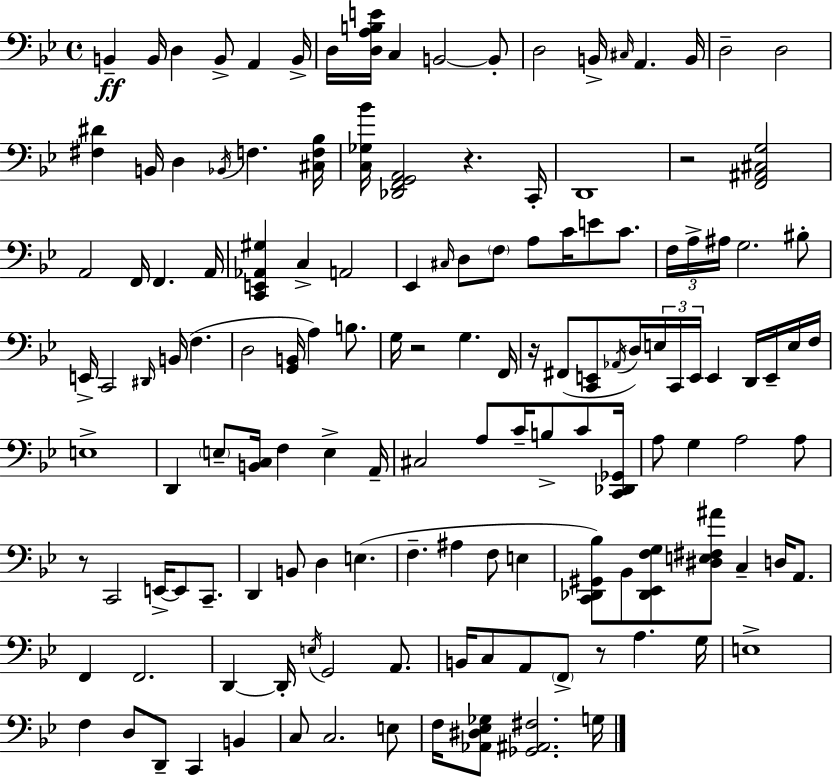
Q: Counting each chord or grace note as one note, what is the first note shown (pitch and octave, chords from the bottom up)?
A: B2